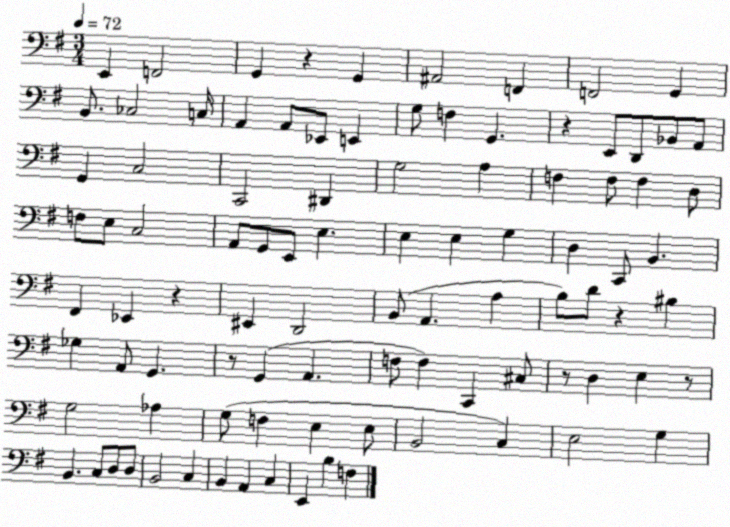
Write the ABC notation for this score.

X:1
T:
M:3/4
L:1/8
Q:1/4=72
K:G clef=bass
E,,2 =F,,4 | G,,2 z2 G,,2 | ^A,,4 =F,,2 | =F,,4 G,,2 |
B,,3/2 _C,4 =C,/2 | A,,2 A,, _E,, =E,,2 | G, =F,2 G,,3 | z2 E,, D,, _B,, A,, |
G,,2 C,4 | C,,4 ^D,,2 | G,4 A,2 | =F,2 =F, =F,2 D, |
=F, E, C,4 | A,, G,, E,, E,3 | E,2 E,2 G,2 | D,2 C,, B,,3 |
F,,2 _E,,2 z2 | ^E,,2 D,,4 | (B,, A,,3 A,2 | B,) D z2 ^B,2 |
_G,2 A,, =G,,3 | z (G,,2 A,,3 | =F, =F,2) C,,2 ^C, | z D,2 E,2 z |
G,4 _A,2 | (G, =F,2 E,2 E, | B,,4 C,2) | E,4 G,2 |
B,,3 C, D, D, | B,,4 C,2 | B,,2 A,,2 C,2 | E,,2 B,2 =F,2 |]